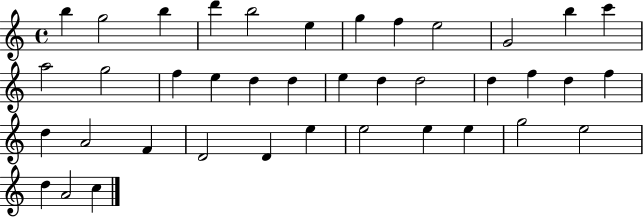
B5/q G5/h B5/q D6/q B5/h E5/q G5/q F5/q E5/h G4/h B5/q C6/q A5/h G5/h F5/q E5/q D5/q D5/q E5/q D5/q D5/h D5/q F5/q D5/q F5/q D5/q A4/h F4/q D4/h D4/q E5/q E5/h E5/q E5/q G5/h E5/h D5/q A4/h C5/q